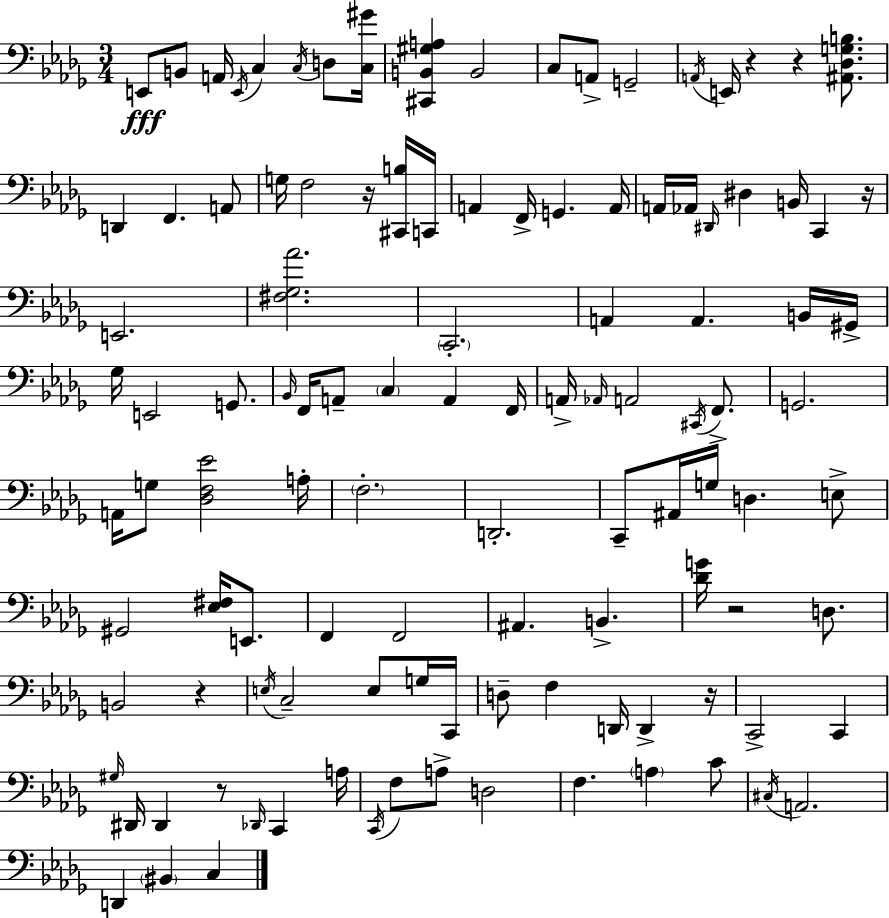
{
  \clef bass
  \numericTimeSignature
  \time 3/4
  \key bes \minor
  e,8\fff b,8 a,16 \acciaccatura { e,16 } c4 \acciaccatura { c16 } d8 <c gis'>16 | <cis, b, gis a>4 b,2 | c8 a,8-> g,2-- | \acciaccatura { a,16 } e,16 r4 r4 <ais, des g b>8. | \break d,4 f,4. a,8 | g16 f2 r16 <cis, b>16 c,16 | a,4 f,16-> g,4. a,16 | a,16 aes,16 \grace { dis,16 } dis4 b,16 c,4 r16 | \break e,2. | <fis ges aes'>2. | \parenthesize c,2.-. | a,4 a,4. b,16 gis,16-> | \break ges16 e,2 g,8. | \grace { bes,16 } f,16 a,8-- \parenthesize c4 a,4 f,16 | a,16-> \grace { aes,16 } a,2 \acciaccatura { cis,16 } f,8.-> | g,2. | \break a,16 g8 <des f ees'>2 a16-. | \parenthesize f2.-. | d,2.-. | c,8-- ais,16 g16 d4. e8-> | \break gis,2 <ees fis>16 e,8. | f,4 f,2 | ais,4. b,4.-> | <des' g'>16 r2 d8. | \break b,2 r4 | \acciaccatura { e16 } c2-- e8 g16 c,16 | d8-- f4 d,16 d,4-> r16 | c,2-> c,4 | \break \grace { gis16 } dis,16 dis,4 r8 \grace { des,16 } c,4 a16 | \acciaccatura { c,16 } f8 a8-> d2 | f4. \parenthesize a4 c'8 | \acciaccatura { cis16 } a,2. | \break d,4 \parenthesize bis,4 c4 | \bar "|."
}